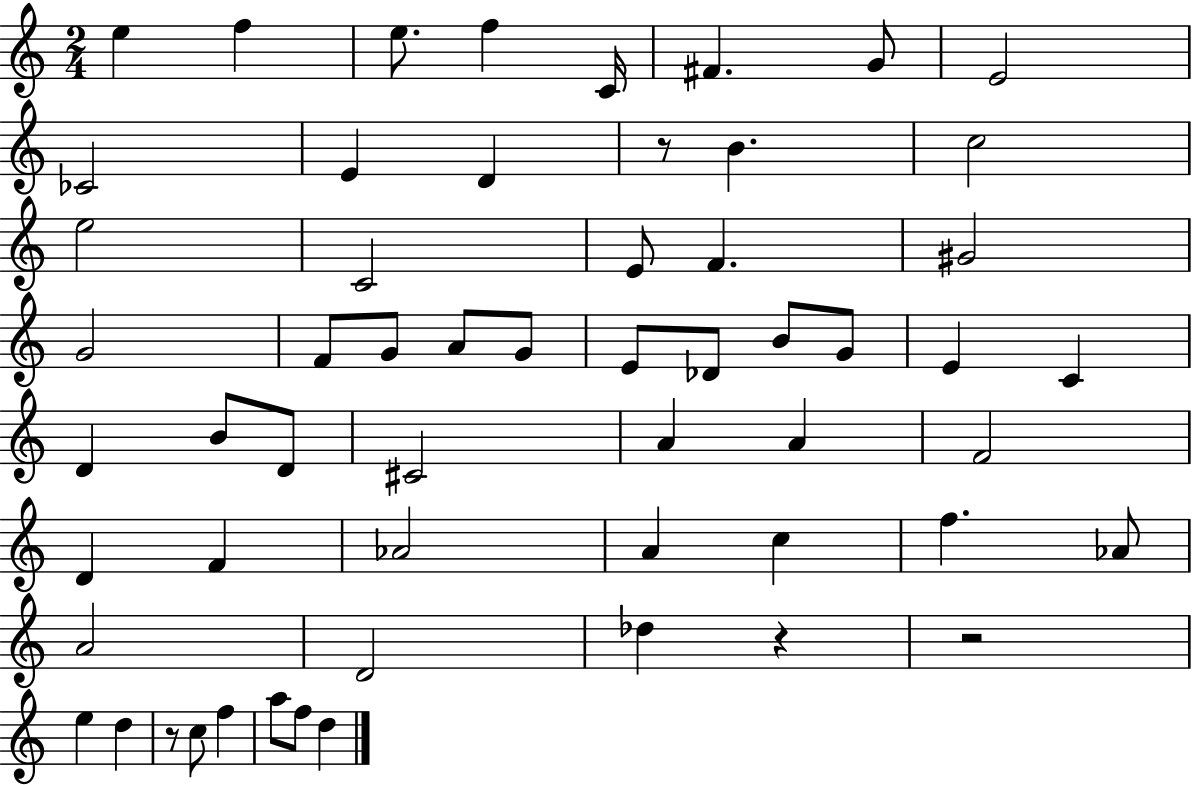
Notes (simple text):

E5/q F5/q E5/e. F5/q C4/s F#4/q. G4/e E4/h Cb4/h E4/q D4/q R/e B4/q. C5/h E5/h C4/h E4/e F4/q. G#4/h G4/h F4/e G4/e A4/e G4/e E4/e Db4/e B4/e G4/e E4/q C4/q D4/q B4/e D4/e C#4/h A4/q A4/q F4/h D4/q F4/q Ab4/h A4/q C5/q F5/q. Ab4/e A4/h D4/h Db5/q R/q R/h E5/q D5/q R/e C5/e F5/q A5/e F5/e D5/q